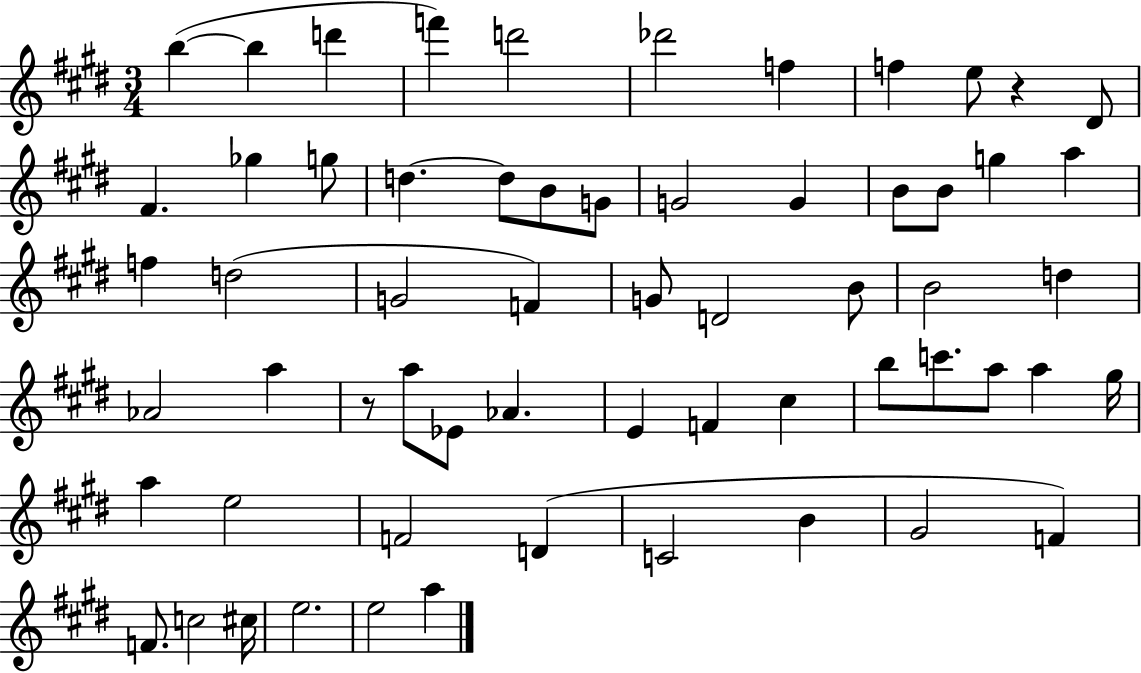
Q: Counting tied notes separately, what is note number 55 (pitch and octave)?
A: C5